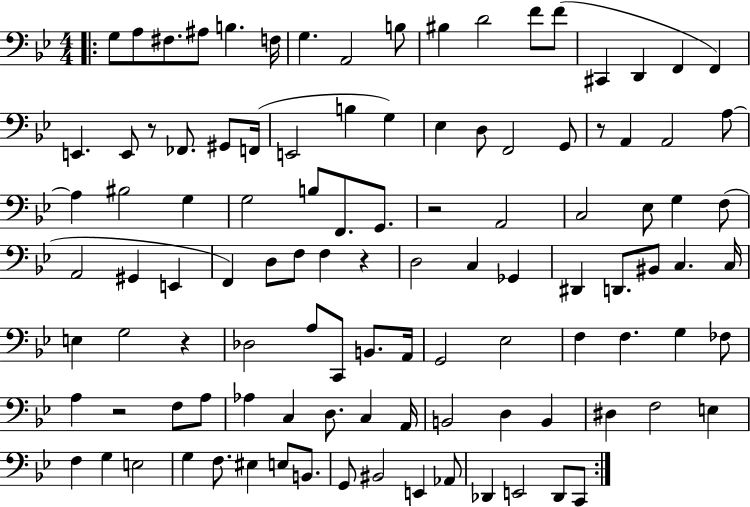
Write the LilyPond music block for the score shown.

{
  \clef bass
  \numericTimeSignature
  \time 4/4
  \key bes \major
  \repeat volta 2 { \bar ".|:" g8 a8 fis8. ais8 b4. f16 | g4. a,2 b8 | bis4 d'2 f'8 f'8( | cis,4 d,4 f,4 f,4) | \break e,4. e,8 r8 fes,8. gis,8 f,16( | e,2 b4 g4) | ees4 d8 f,2 g,8 | r8 a,4 a,2 a8~ | \break a4 bis2 g4 | g2 b8 f,8. g,8. | r2 a,2 | c2 ees8 g4 f8( | \break a,2 gis,4 e,4 | f,4) d8 f8 f4 r4 | d2 c4 ges,4 | dis,4 d,8. bis,8 c4. c16 | \break e4 g2 r4 | des2 a8 c,8 b,8. a,16 | g,2 ees2 | f4 f4. g4 fes8 | \break a4 r2 f8 a8 | aes4 c4 d8. c4 a,16 | b,2 d4 b,4 | dis4 f2 e4 | \break f4 g4 e2 | g4 f8. eis4 e8 b,8. | g,8 bis,2 e,4 aes,8 | des,4 e,2 des,8 c,8 | \break }
}